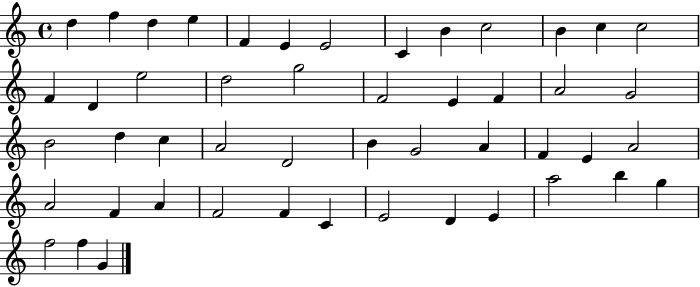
D5/q F5/q D5/q E5/q F4/q E4/q E4/h C4/q B4/q C5/h B4/q C5/q C5/h F4/q D4/q E5/h D5/h G5/h F4/h E4/q F4/q A4/h G4/h B4/h D5/q C5/q A4/h D4/h B4/q G4/h A4/q F4/q E4/q A4/h A4/h F4/q A4/q F4/h F4/q C4/q E4/h D4/q E4/q A5/h B5/q G5/q F5/h F5/q G4/q